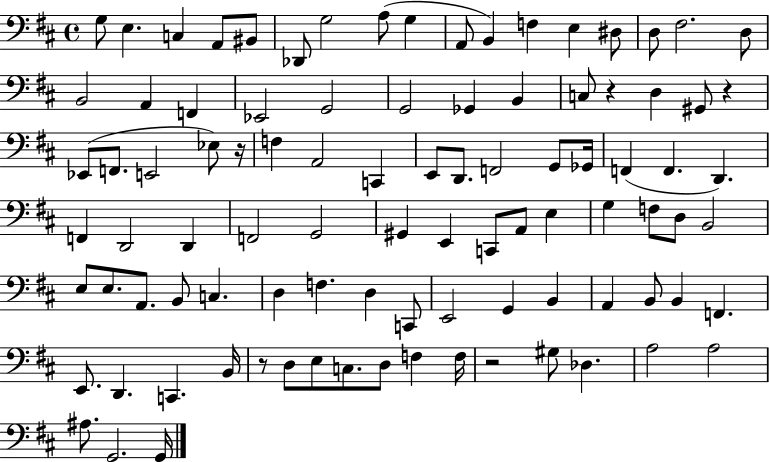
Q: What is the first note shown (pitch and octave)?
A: G3